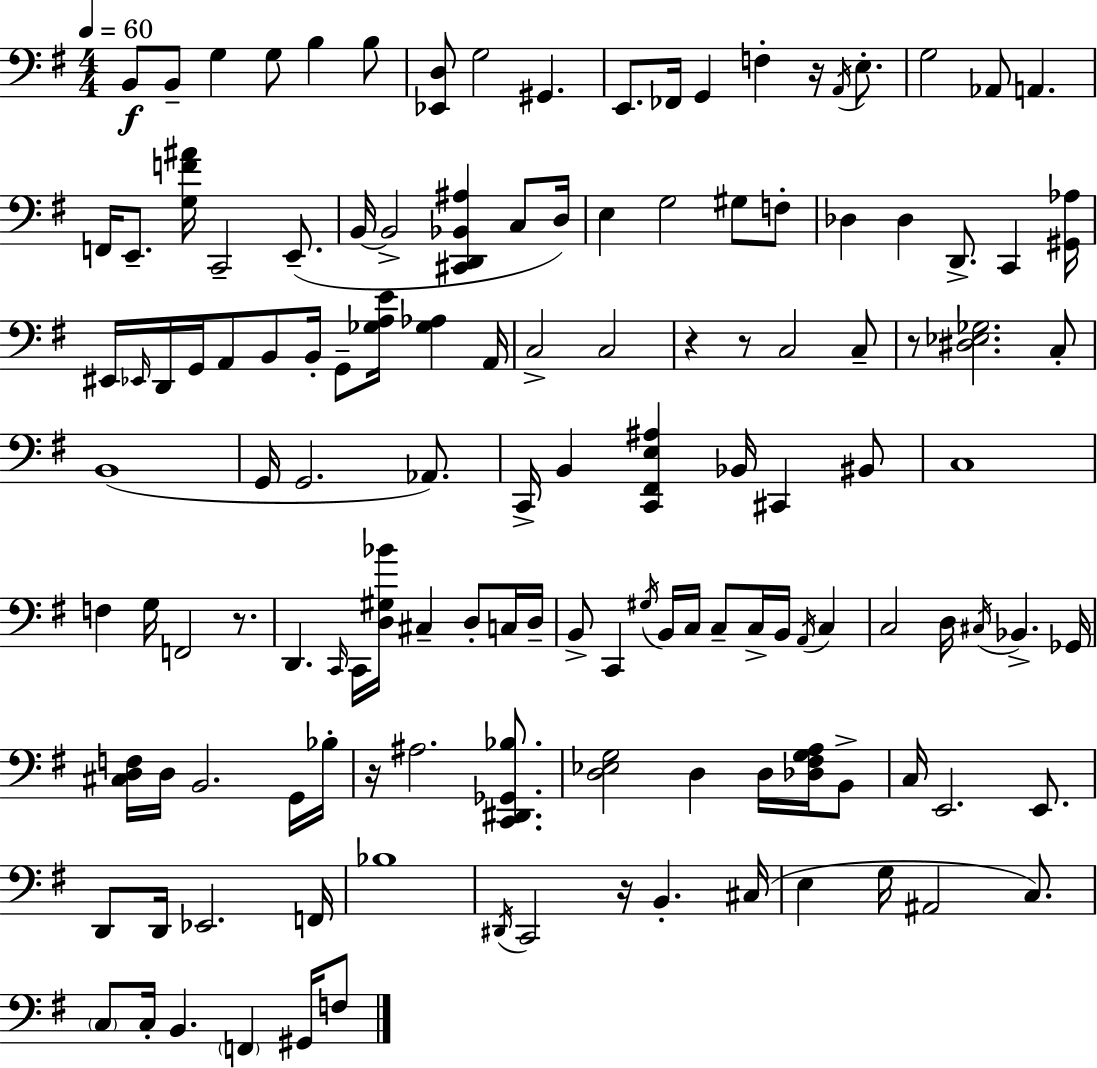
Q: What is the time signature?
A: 4/4